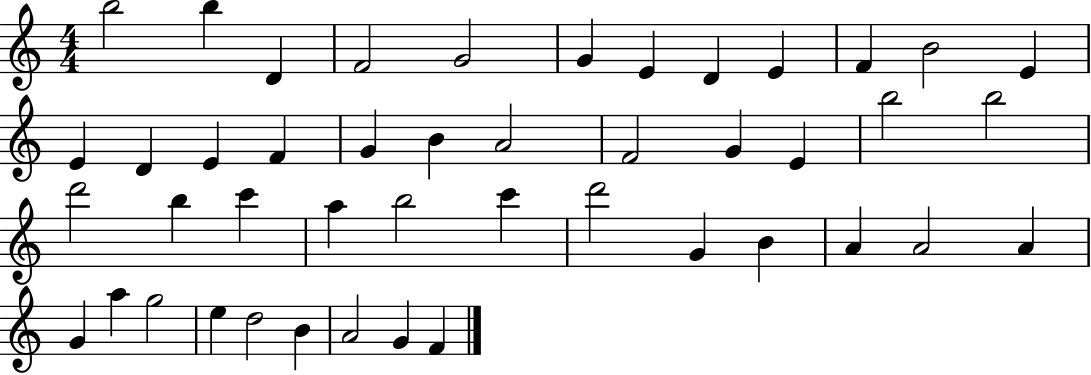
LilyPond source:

{
  \clef treble
  \numericTimeSignature
  \time 4/4
  \key c \major
  b''2 b''4 d'4 | f'2 g'2 | g'4 e'4 d'4 e'4 | f'4 b'2 e'4 | \break e'4 d'4 e'4 f'4 | g'4 b'4 a'2 | f'2 g'4 e'4 | b''2 b''2 | \break d'''2 b''4 c'''4 | a''4 b''2 c'''4 | d'''2 g'4 b'4 | a'4 a'2 a'4 | \break g'4 a''4 g''2 | e''4 d''2 b'4 | a'2 g'4 f'4 | \bar "|."
}